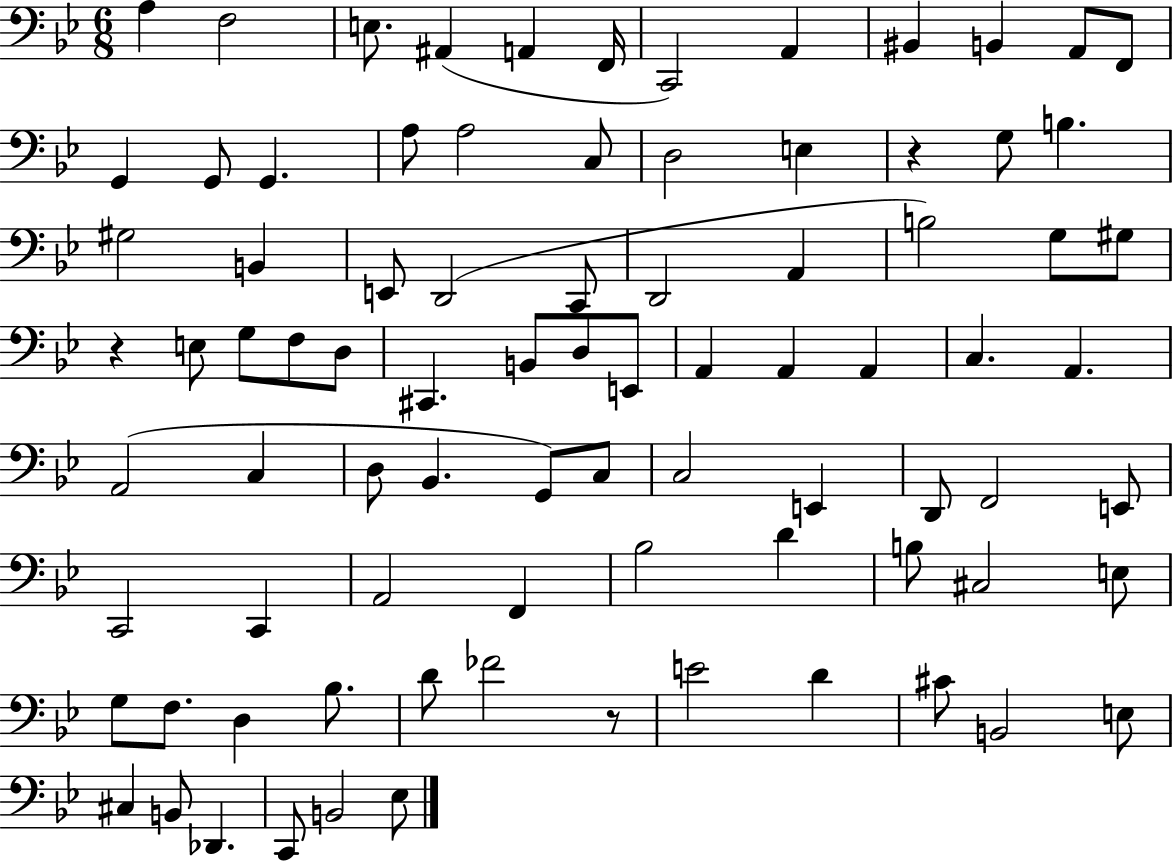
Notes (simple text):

A3/q F3/h E3/e. A#2/q A2/q F2/s C2/h A2/q B#2/q B2/q A2/e F2/e G2/q G2/e G2/q. A3/e A3/h C3/e D3/h E3/q R/q G3/e B3/q. G#3/h B2/q E2/e D2/h C2/e D2/h A2/q B3/h G3/e G#3/e R/q E3/e G3/e F3/e D3/e C#2/q. B2/e D3/e E2/e A2/q A2/q A2/q C3/q. A2/q. A2/h C3/q D3/e Bb2/q. G2/e C3/e C3/h E2/q D2/e F2/h E2/e C2/h C2/q A2/h F2/q Bb3/h D4/q B3/e C#3/h E3/e G3/e F3/e. D3/q Bb3/e. D4/e Fb4/h R/e E4/h D4/q C#4/e B2/h E3/e C#3/q B2/e Db2/q. C2/e B2/h Eb3/e